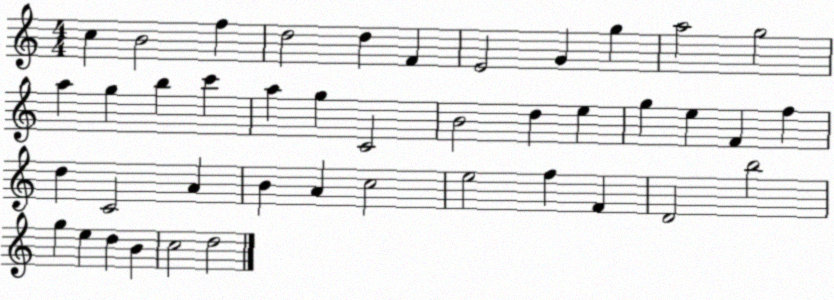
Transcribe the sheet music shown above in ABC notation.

X:1
T:
M:4/4
L:1/8
K:C
c2 B4 f2 | d4 d2 F2 | E4 G2 g2 | a4 g4 |
a2 g2 b2 c'2 | a2 g2 C4 | B4 d2 e2 | g2 e2 F2 f2 |
d2 C4 A2 | B2 A2 c4 | e4 f2 F2 | D4 b4 |
g2 e2 d2 B2 | c4 d4 |]